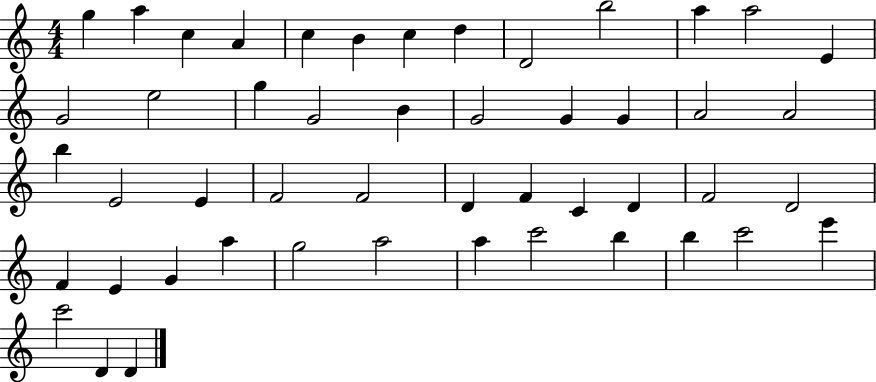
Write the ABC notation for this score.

X:1
T:
M:4/4
L:1/8
K:C
g2 a2 c2 A2 | c2 B2 c2 d2 | D4 b4 | a2 a4 E2 |
G4 e4 | g2 G4 B2 | G4 G2 G2 | A4 A4 |
b2 E4 E2 | F4 F4 | D2 F2 C2 D2 | F4 D4 |
F2 E2 G2 a2 | g4 a4 | a2 c'4 b2 | b2 c'4 e'2 |
c'4 D2 D2 |]